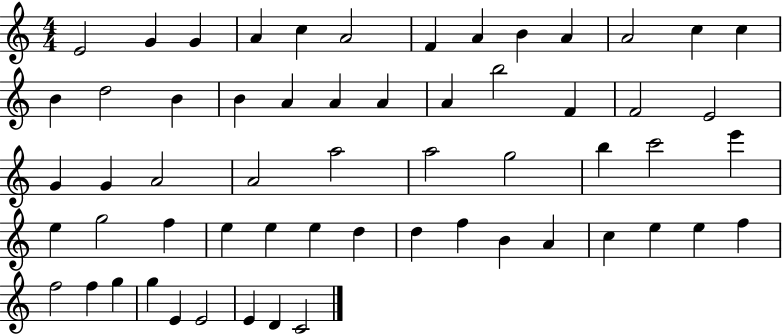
E4/h G4/q G4/q A4/q C5/q A4/h F4/q A4/q B4/q A4/q A4/h C5/q C5/q B4/q D5/h B4/q B4/q A4/q A4/q A4/q A4/q B5/h F4/q F4/h E4/h G4/q G4/q A4/h A4/h A5/h A5/h G5/h B5/q C6/h E6/q E5/q G5/h F5/q E5/q E5/q E5/q D5/q D5/q F5/q B4/q A4/q C5/q E5/q E5/q F5/q F5/h F5/q G5/q G5/q E4/q E4/h E4/q D4/q C4/h